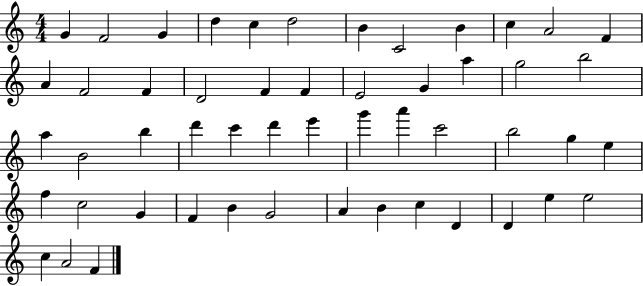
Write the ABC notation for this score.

X:1
T:
M:4/4
L:1/8
K:C
G2 F4 G2 | d2 c2 d4 | B2 C4 B2 | c2 A4 F2 |
A2 F4 F2 | D4 F2 F2 | E4 G2 a2 | g4 b4 |
a2 B4 b2 | d'2 c'2 d'2 e'2 | g'2 a'2 c'4 | b4 g2 e2 |
f2 c4 G2 | F2 B2 G4 | A2 B2 c2 D2 | D2 e2 e4 |
c2 A4 F2 |]